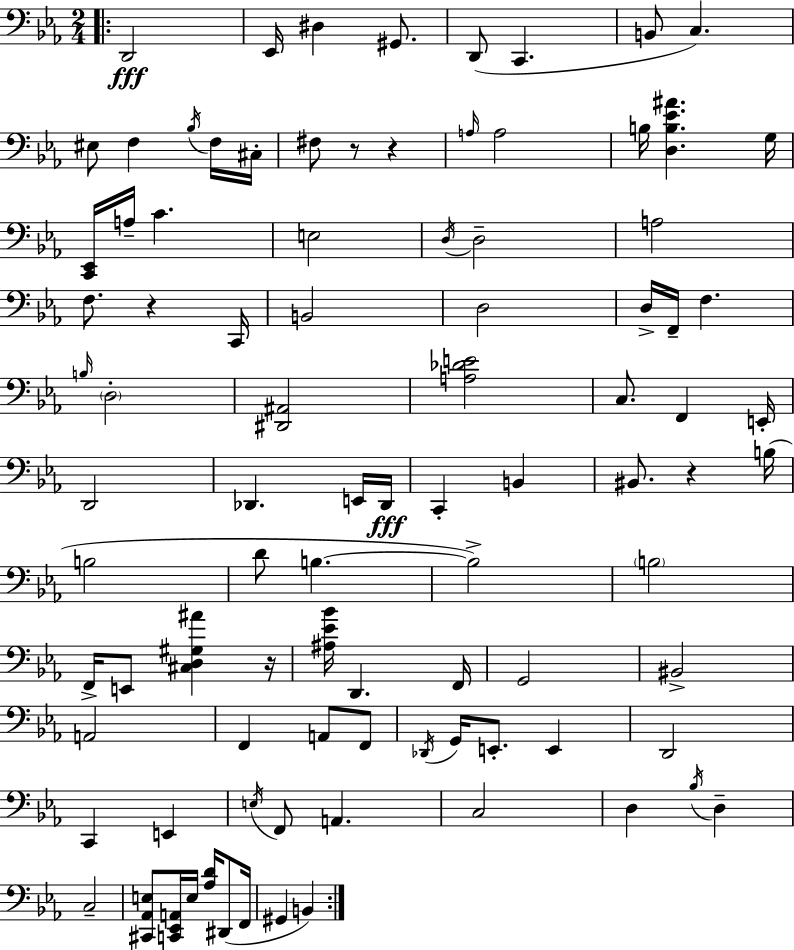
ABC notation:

X:1
T:
M:2/4
L:1/8
K:Cm clef=bass
|: !fff!D,,4 | E,,/2 ^D,2 ^G,,3/2 | (D,, C,,3 | =B,, C,3) |
^E, F,2 {/B,/2} F,/2 .^C,/2 | ^F, z z2 | {=A,/2} =A,4 | =B,/2 [D,=B,E^A]3 G,/2 |
[C,,E,,]/2 !tenuto!=A,/2 C3 | =E,4 | {/D,/2} !tenuto!D,4 | =A,4 |
F,3/2 z2 C,,/2 | =B,,4 | D,4 | !accent!D,/2 !tenuto!F,,/2 F,3 |
{=B,/2} .D,4 | [^D,,^A,,]4 | [=A,_D=E]4 | C,3/2 F,,2 .=E,,/2 |
D,,4 | _D,,3 =E,,/2 !fff!_D,,/2 | .C,,2 =B,,2 | ^B,,3/2 z2 (=B,/2 |
=B,4 | D =B,3- | !accent!=B,4) | =B,4 |
!accent!F,,/2 =E,, [^C,D,^G,^A]2 z/2 | [^A,EB]/2 D,,3 F,,/2 | G,,4 | !accent!^B,,4 |
=A,,4 | F,,2 =A,, F,, | {/_D,,/2} G,,/2 .=E,,3/2 =E,,2 | D,,4 |
C,,2 =E,,2 | {/=E,/2} F,, =A,,3 | C,4 | D,2 {/B,/2} !tenuto!D,2 |
!tenuto!C,4 | [^C,,A,,=E,] [=C,,_E,,=A,,]/2 =E,/2 [_A,D]/2 (^D,, F,,/2 | ^G,,2 =B,,2) :|